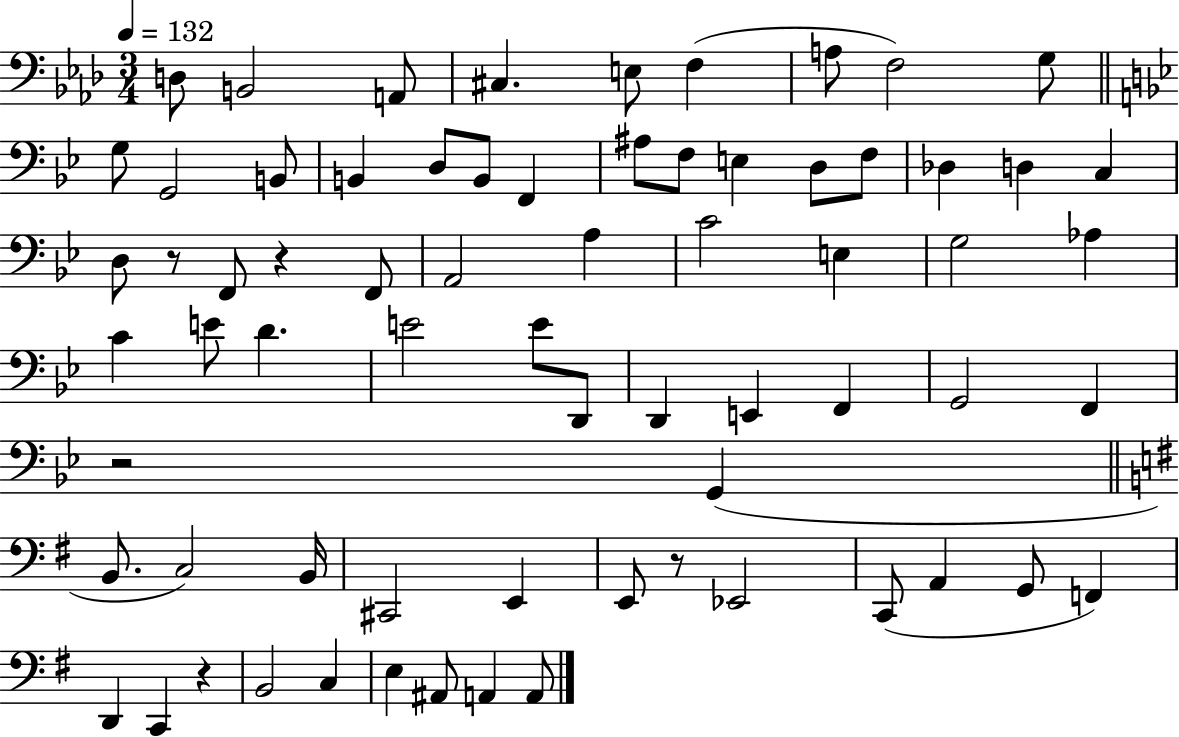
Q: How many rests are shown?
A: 5